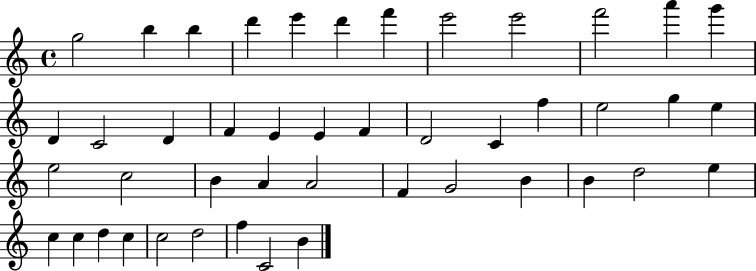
G5/h B5/q B5/q D6/q E6/q D6/q F6/q E6/h E6/h F6/h A6/q G6/q D4/q C4/h D4/q F4/q E4/q E4/q F4/q D4/h C4/q F5/q E5/h G5/q E5/q E5/h C5/h B4/q A4/q A4/h F4/q G4/h B4/q B4/q D5/h E5/q C5/q C5/q D5/q C5/q C5/h D5/h F5/q C4/h B4/q